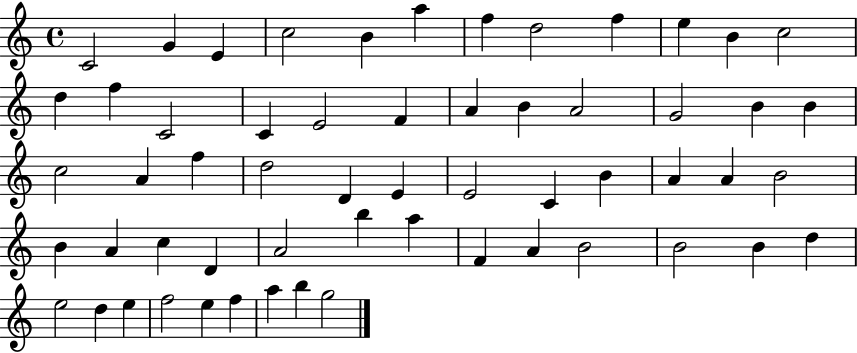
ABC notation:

X:1
T:
M:C
L:1/8
K:C
C4 G2 E2 | c4 B2 a2 | f2 d4 f2 | e2 B2 c4 |
d2 f2 C4 | C2 E4 F2 | A2 B2 A4 | G4 B2 B2 |
c4 A2 f2 | d4 D2 E2 | E4 C2 B2 | A2 A2 B4 |
B2 A2 c2 D2 | A4 b2 a2 | F2 A2 B4 | B4 B2 d2 |
e4 d2 e2 | f4 e2 f2 | a2 b2 g4 |]